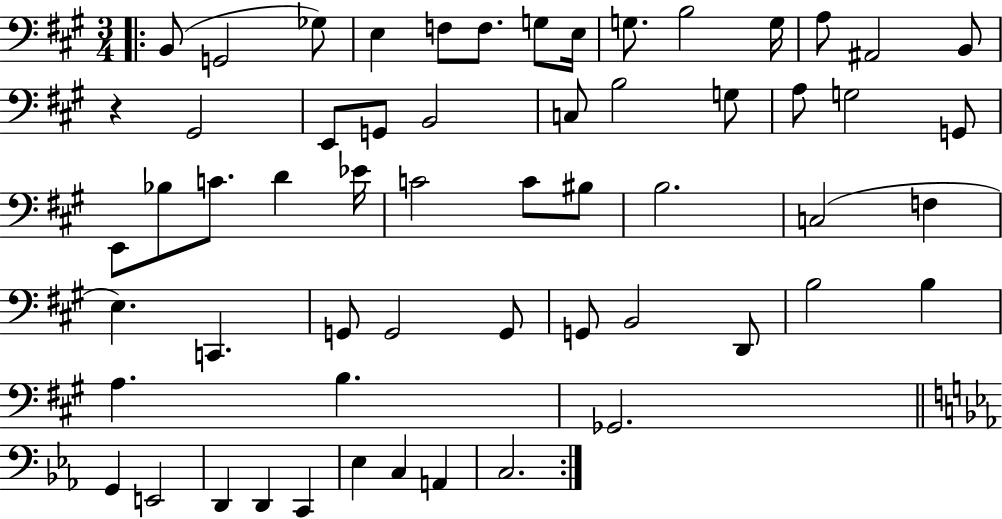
{
  \clef bass
  \numericTimeSignature
  \time 3/4
  \key a \major
  \repeat volta 2 { \bar ".|:" b,8( g,2 ges8) | e4 f8 f8. g8 e16 | g8. b2 g16 | a8 ais,2 b,8 | \break r4 gis,2 | e,8 g,8 b,2 | c8 b2 g8 | a8 g2 g,8 | \break e,8 bes8 c'8. d'4 ees'16 | c'2 c'8 bis8 | b2. | c2( f4 | \break e4.) c,4. | g,8 g,2 g,8 | g,8 b,2 d,8 | b2 b4 | \break a4. b4. | ges,2. | \bar "||" \break \key ees \major g,4 e,2 | d,4 d,4 c,4 | ees4 c4 a,4 | c2. | \break }
}